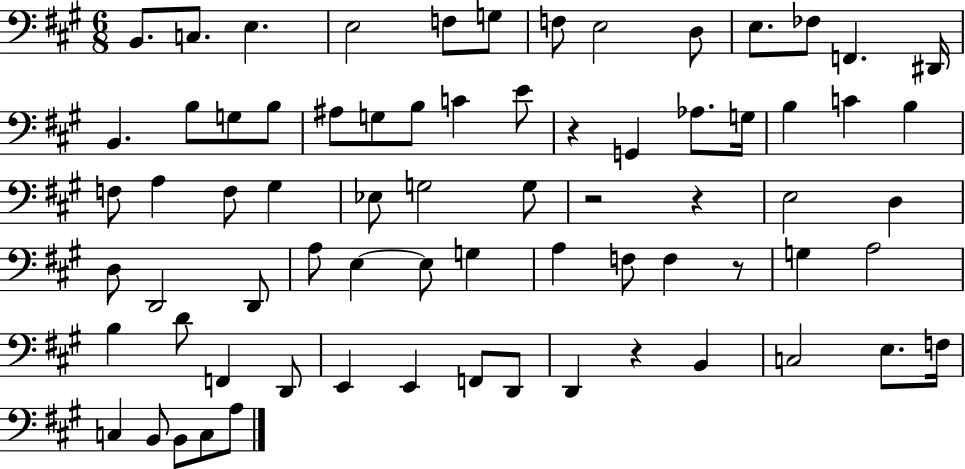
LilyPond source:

{
  \clef bass
  \numericTimeSignature
  \time 6/8
  \key a \major
  b,8. c8. e4. | e2 f8 g8 | f8 e2 d8 | e8. fes8 f,4. dis,16 | \break b,4. b8 g8 b8 | ais8 g8 b8 c'4 e'8 | r4 g,4 aes8. g16 | b4 c'4 b4 | \break f8 a4 f8 gis4 | ees8 g2 g8 | r2 r4 | e2 d4 | \break d8 d,2 d,8 | a8 e4~ e8 g4 | a4 f8 f4 r8 | g4 a2 | \break b4 d'8 f,4 d,8 | e,4 e,4 f,8 d,8 | d,4 r4 b,4 | c2 e8. f16 | \break c4 b,8 b,8 c8 a8 | \bar "|."
}